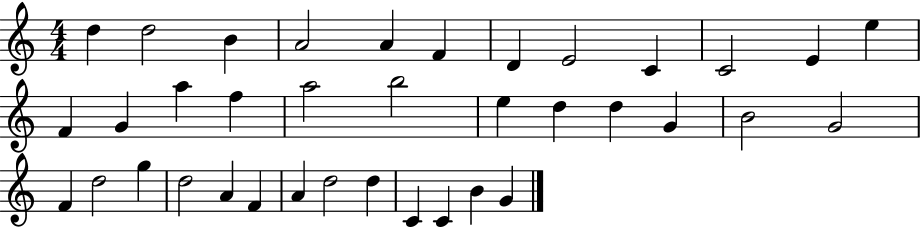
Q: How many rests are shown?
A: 0